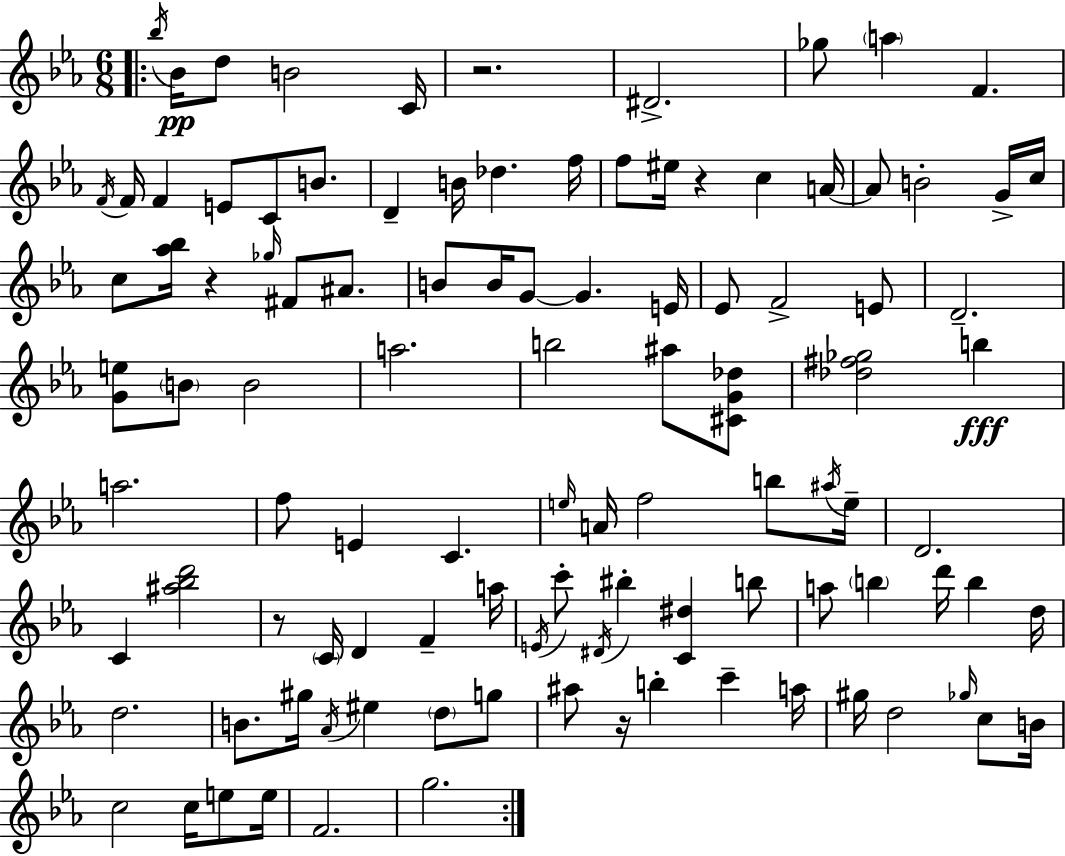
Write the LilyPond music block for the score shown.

{
  \clef treble
  \numericTimeSignature
  \time 6/8
  \key c \minor
  \repeat volta 2 { \bar ".|:" \acciaccatura { bes''16 }\pp bes'16 d''8 b'2 c'16 | r2. | dis'2.-> | ges''8 \parenthesize a''4 f'4. | \break \acciaccatura { f'16 } f'16 f'4 e'8 c'8 b'8. | d'4-- b'16 des''4. f''16 | f''8 eis''16 r4 c''4 a'16~ | a'8 b'2-. g'16-> c''16 | \break c''8 <aes'' bes''>16 r4 \grace { ges''16 } fis'8 ais'8. | b'8 b'16 g'8~ g'4. e'16 | ees'8 f'2-> e'8 | d'2.-- | \break <g' e''>8 \parenthesize b'8 b'2 | a''2. | b''2 ais''8 <cis' g' des''>8 | <des'' fis'' ges''>2 b''4\fff | \break a''2. | f''8 e'4 c'4. | \grace { e''16 } a'16 f''2 b''8 \acciaccatura { ais''16 } e''16-- | d'2. | \break c'4 <ais'' bes'' d'''>2 | r8 \parenthesize c'16 d'4 f'4-- a''16 | \acciaccatura { e'16 } c'''8-. \acciaccatura { dis'16 } bis''4-. <c' dis''>4 b''8 | a''8 \parenthesize b''4 d'''16 b''4 d''16 | \break d''2. | b'8. gis''16 \acciaccatura { aes'16 } eis''4 \parenthesize d''8 g''8 | ais''8 r16 b''4-. c'''4-- a''16 | gis''16 d''2 \grace { ges''16 } c''8 b'16 | \break c''2 c''16 e''8 e''16 | f'2. | g''2. | }
}